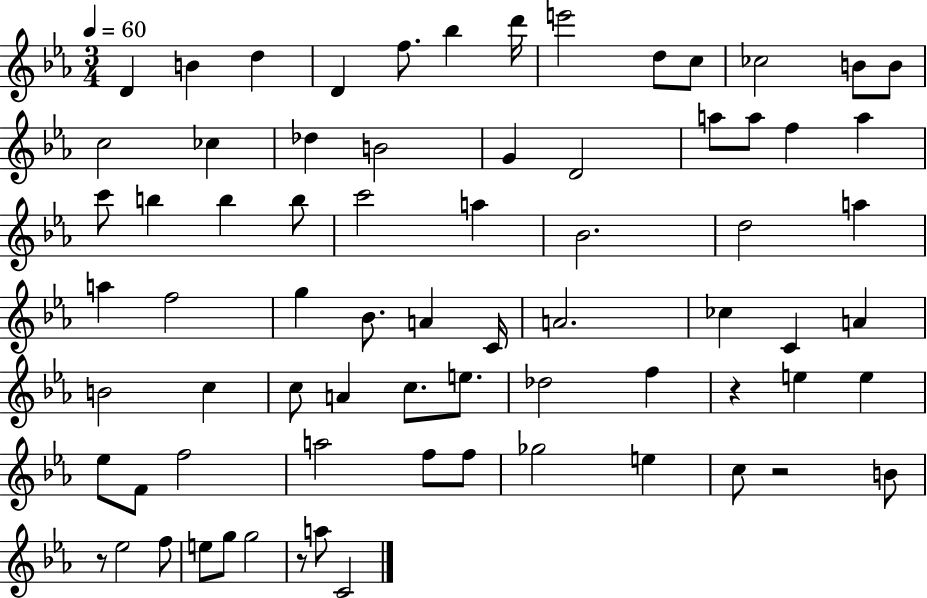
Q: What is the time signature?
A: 3/4